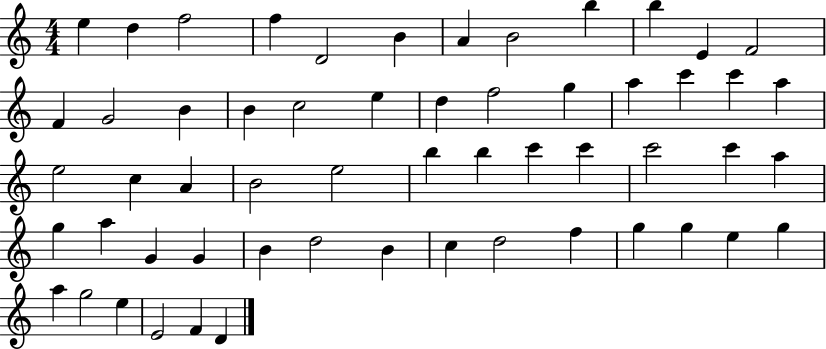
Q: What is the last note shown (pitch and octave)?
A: D4